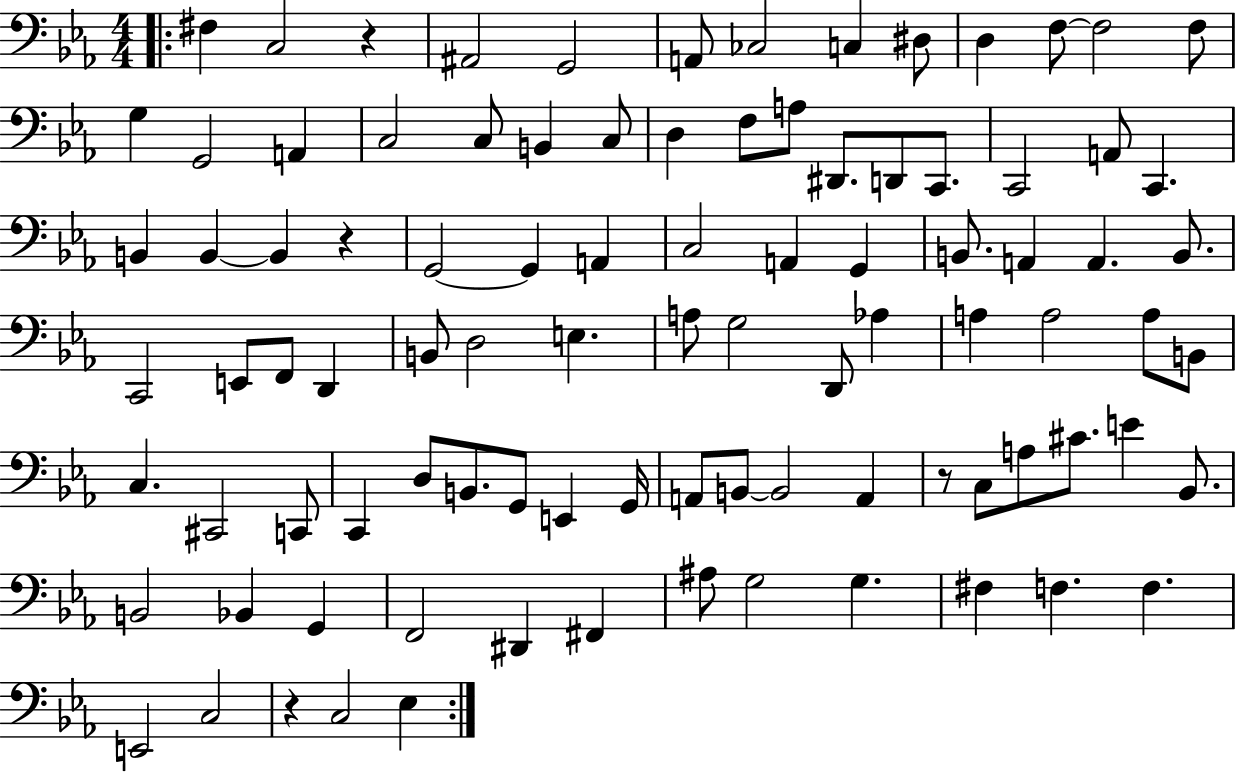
F#3/q C3/h R/q A#2/h G2/h A2/e Cb3/h C3/q D#3/e D3/q F3/e F3/h F3/e G3/q G2/h A2/q C3/h C3/e B2/q C3/e D3/q F3/e A3/e D#2/e. D2/e C2/e. C2/h A2/e C2/q. B2/q B2/q B2/q R/q G2/h G2/q A2/q C3/h A2/q G2/q B2/e. A2/q A2/q. B2/e. C2/h E2/e F2/e D2/q B2/e D3/h E3/q. A3/e G3/h D2/e Ab3/q A3/q A3/h A3/e B2/e C3/q. C#2/h C2/e C2/q D3/e B2/e. G2/e E2/q G2/s A2/e B2/e B2/h A2/q R/e C3/e A3/e C#4/e. E4/q Bb2/e. B2/h Bb2/q G2/q F2/h D#2/q F#2/q A#3/e G3/h G3/q. F#3/q F3/q. F3/q. E2/h C3/h R/q C3/h Eb3/q